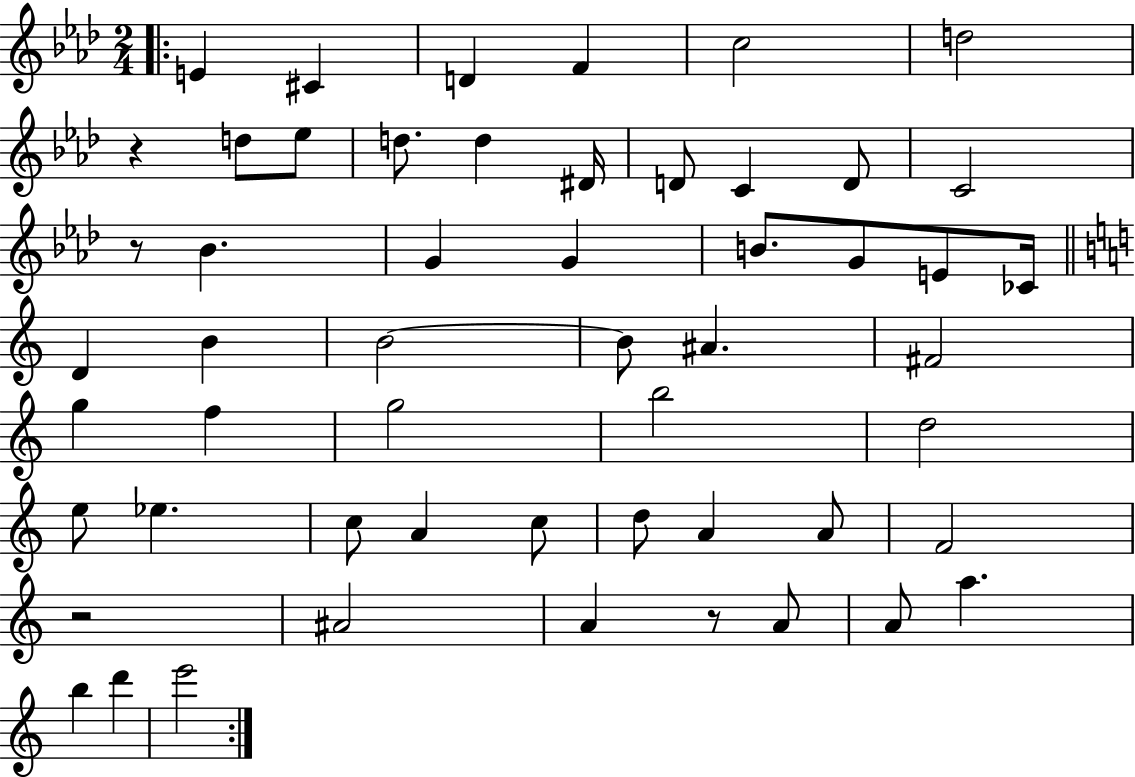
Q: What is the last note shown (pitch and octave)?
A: E6